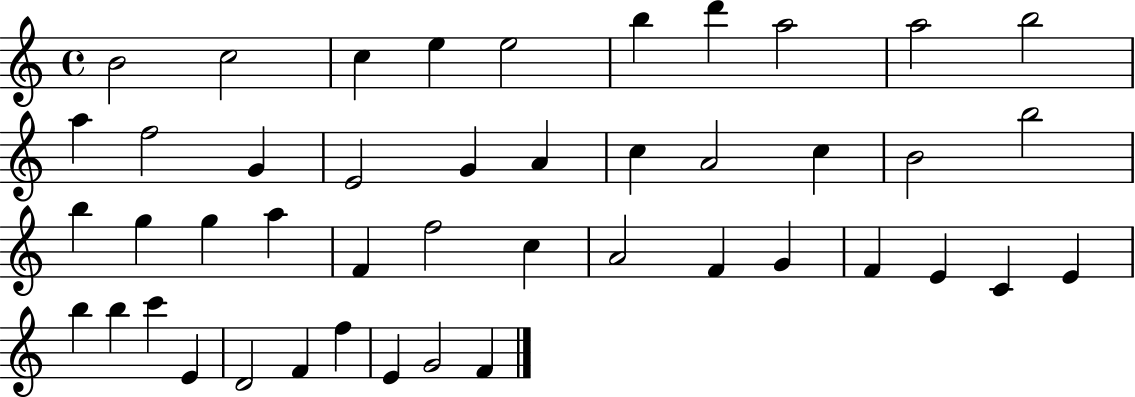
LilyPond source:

{
  \clef treble
  \time 4/4
  \defaultTimeSignature
  \key c \major
  b'2 c''2 | c''4 e''4 e''2 | b''4 d'''4 a''2 | a''2 b''2 | \break a''4 f''2 g'4 | e'2 g'4 a'4 | c''4 a'2 c''4 | b'2 b''2 | \break b''4 g''4 g''4 a''4 | f'4 f''2 c''4 | a'2 f'4 g'4 | f'4 e'4 c'4 e'4 | \break b''4 b''4 c'''4 e'4 | d'2 f'4 f''4 | e'4 g'2 f'4 | \bar "|."
}